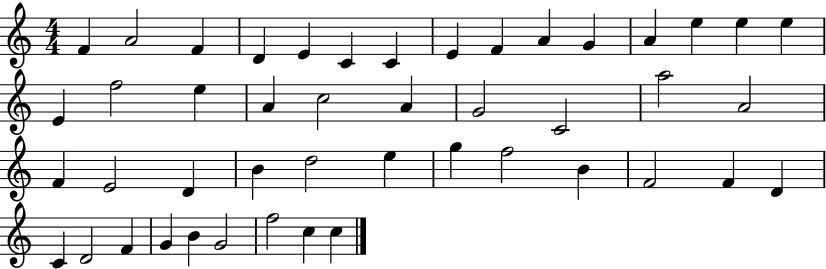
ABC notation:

X:1
T:
M:4/4
L:1/8
K:C
F2 A4 F2 | D2 E2 C2 C2 | E2 F2 A2 G2 | A2 e2 e2 e2 |
E2 f4 e2 | A2 c4 A2 | G4 C4 | a4 A4 |
F2 E4 D2 | B2 d4 e2 | g2 f4 B2 | F4 F2 D2 |
C2 D4 F2 | G2 B2 G4 | f4 c2 c2 |]